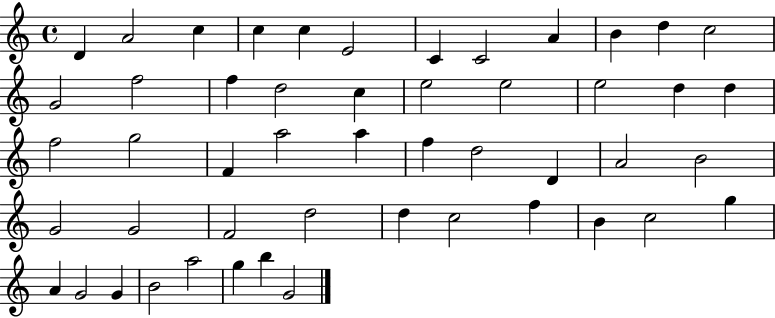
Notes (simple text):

D4/q A4/h C5/q C5/q C5/q E4/h C4/q C4/h A4/q B4/q D5/q C5/h G4/h F5/h F5/q D5/h C5/q E5/h E5/h E5/h D5/q D5/q F5/h G5/h F4/q A5/h A5/q F5/q D5/h D4/q A4/h B4/h G4/h G4/h F4/h D5/h D5/q C5/h F5/q B4/q C5/h G5/q A4/q G4/h G4/q B4/h A5/h G5/q B5/q G4/h